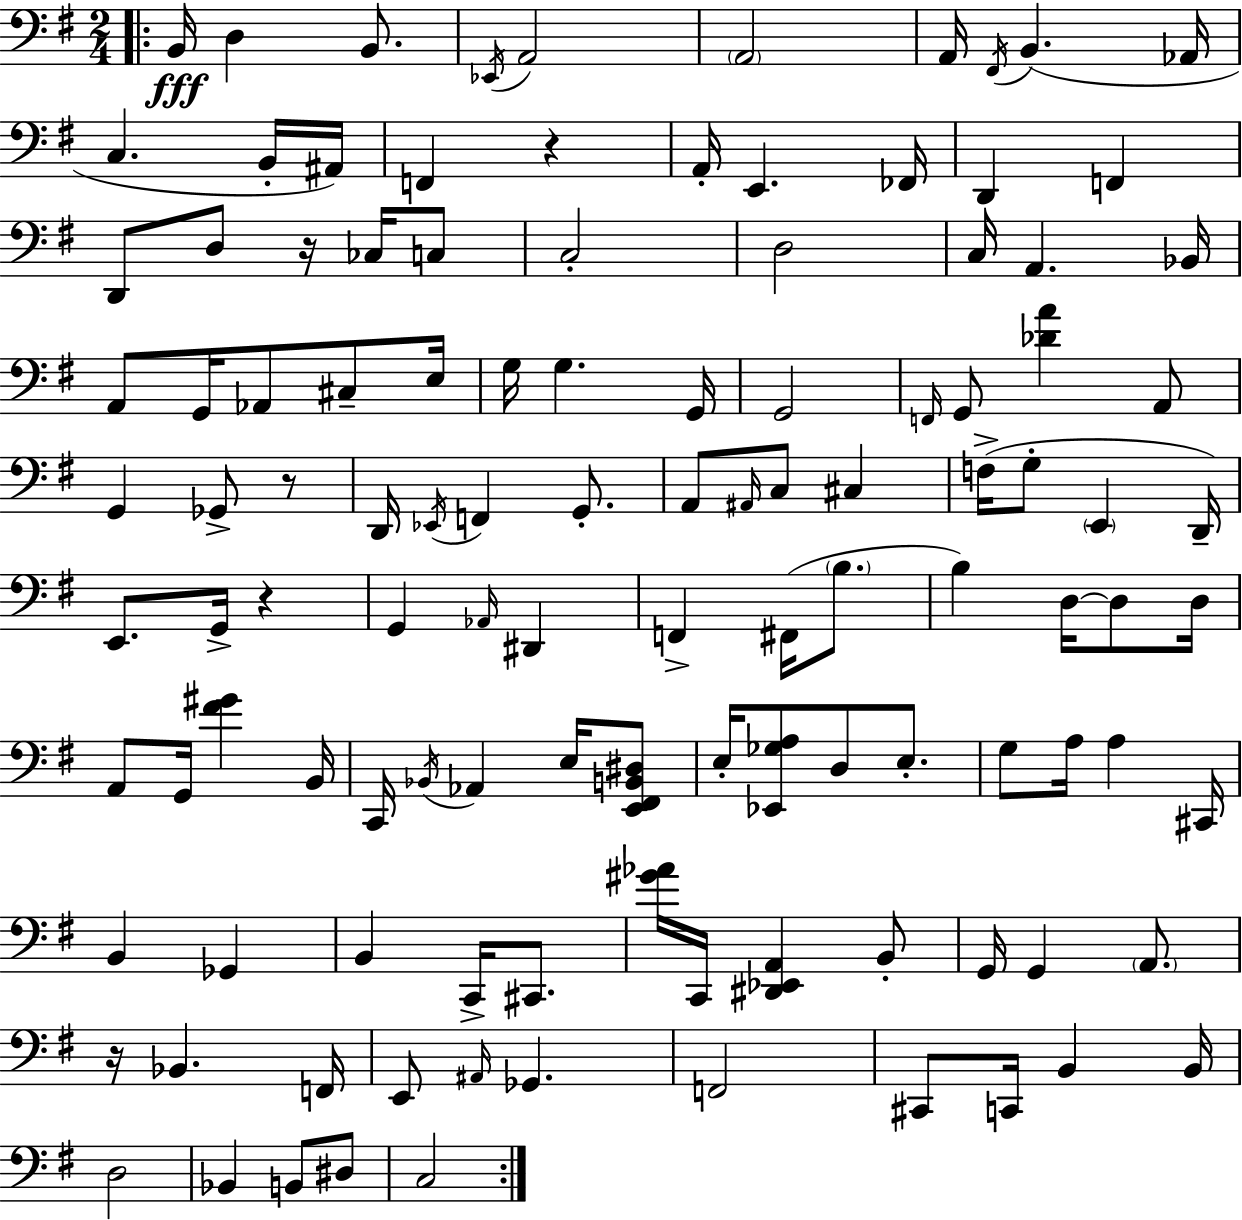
X:1
T:
M:2/4
L:1/8
K:Em clef=bass
|: !fff!B,,/2 D,2 B,,3/2 | {/_E,,/2} A,,4 | A,,4 | A,,/2 {/F,,/2} (B,,3 _A,,/2 |
C,3 .B,,/2 ^A,,/2) | =F,,2 z2 | .A,,/2 E,,3 _F,,/2 | D,,2 =F,,2 |
D,, D, z/2 _C,/2 =C, | .C,4 | D,4 | C,/2 A,,3 _B,,/2 |
A,, G,,/2 _A,, !tenuto!^C, E,/2 | G,/2 G,3 G,,/2 | G,,4 | {=F,,/2} G,, [_DA]2 A,, |
G,,2 !accent!_G,, z | D,,/2 {/_E,,/2} =F,,2 .G,,3/2 | A,, {^A,,/2} C, ^C,2 | (!accent!=F,/2 .G, E,,2 !tenuto!D,,/2) |
E,,3/2 !accent!G,,/2 z2 | G,,2 {_A,,/2} ^D,,2 | !accent!=F,,2 (^F,,/2 B,3/2 | B,2) D,/2- D, D,/2 |
A,, G,,/2 [F^G]2 B,,/2 | C,,/2 {/_B,,/2} _A,,2 E,/2 [E,,F,,=B,,^D,] | .E,/2 [_E,,_G,A,] D, .=E,3/2 | G, A,/2 A,2 ^C,,/2 |
B,,2 _G,,2 | B,,2 !accent!C,,/2 ^C,,3/2 | [^G_A]/2 C,,/2 [^D,,_E,,=A,,]2 .B,, | G,,/2 G,,2 A,,3/2 |
z/2 _B,,3 =F,,/2 | E,, {^A,,/2} _G,,3 | =F,,4 | ^C,, =C,,/2 B,,2 B,,/2 |
D,4 | _B,,2 =B,, ^D, | C,4 :|